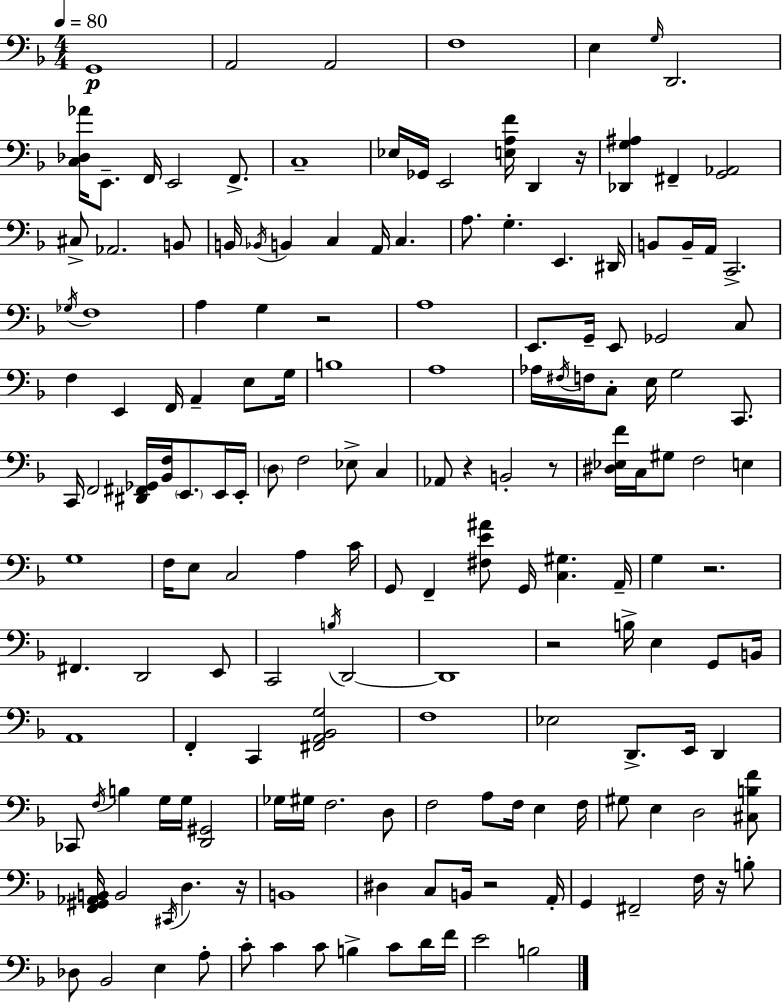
G2/w A2/h A2/h F3/w E3/q {G3/s} D2/h. [C3,Db3,Ab4]/s E2/e. F2/s E2/h F2/e. C3/w Eb3/s Gb2/s E2/h [E3,A3,F4]/s D2/q R/s [Db2,G3,A#3]/q F#2/q [G2,Ab2]/h C#3/e Ab2/h. B2/e B2/s {Bb2/s} B2/q C3/q A2/s C3/q. A3/e. G3/q. E2/q. D#2/s B2/e B2/s A2/s C2/h. {Gb3/s} F3/w A3/q G3/q R/h A3/w E2/e. G2/s E2/e Gb2/h C3/e F3/q E2/q F2/s A2/q E3/e G3/s B3/w A3/w Ab3/s {F#3/s} F3/s C3/e E3/s G3/h C2/e. C2/s F2/h [D#2,F#2,Gb2]/s [Bb2,F3]/s E2/e. E2/s E2/s D3/e F3/h Eb3/e C3/q Ab2/e R/q B2/h R/e [D#3,Eb3,F4]/s C3/s G#3/e F3/h E3/q G3/w F3/s E3/e C3/h A3/q C4/s G2/e F2/q [F#3,E4,A#4]/e G2/s [C3,G#3]/q. A2/s G3/q R/h. F#2/q. D2/h E2/e C2/h {B3/s} D2/h D2/w R/h B3/s E3/q G2/e B2/s A2/w F2/q C2/q [F#2,A2,Bb2,G3]/h F3/w Eb3/h D2/e. E2/s D2/q Cb2/e {F3/s} B3/q G3/s G3/s [D2,G#2]/h Gb3/s G#3/s F3/h. D3/e F3/h A3/e F3/s E3/q F3/s G#3/e E3/q D3/h [C#3,B3,F4]/e [F2,G#2,Ab2,B2]/s B2/h {C#2/s} D3/q. R/s B2/w D#3/q C3/e B2/s R/h A2/s G2/q F#2/h F3/s R/s B3/e Db3/e Bb2/h E3/q A3/e C4/e C4/q C4/e B3/q C4/e D4/s F4/s E4/h B3/h